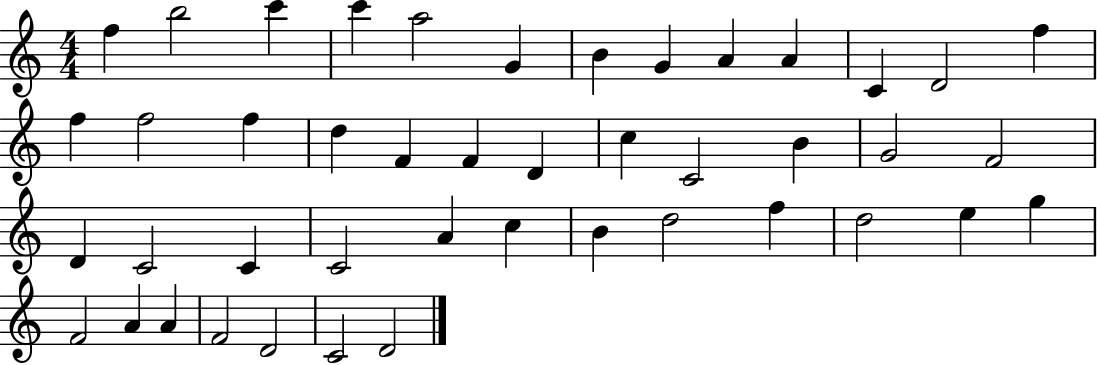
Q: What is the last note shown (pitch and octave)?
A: D4